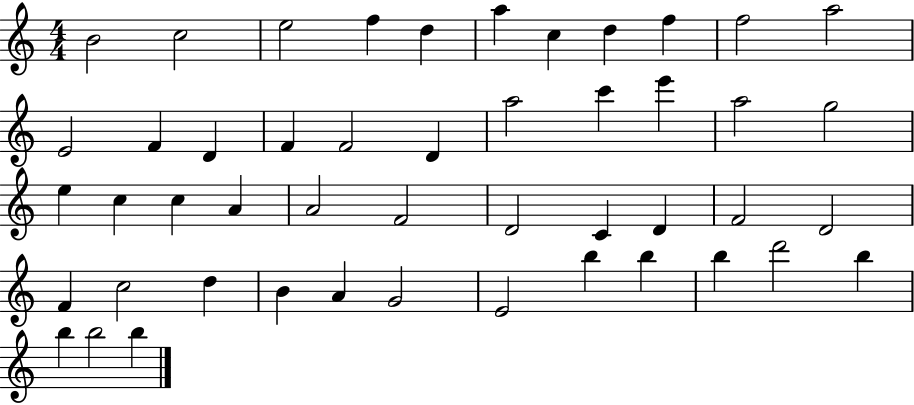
B4/h C5/h E5/h F5/q D5/q A5/q C5/q D5/q F5/q F5/h A5/h E4/h F4/q D4/q F4/q F4/h D4/q A5/h C6/q E6/q A5/h G5/h E5/q C5/q C5/q A4/q A4/h F4/h D4/h C4/q D4/q F4/h D4/h F4/q C5/h D5/q B4/q A4/q G4/h E4/h B5/q B5/q B5/q D6/h B5/q B5/q B5/h B5/q